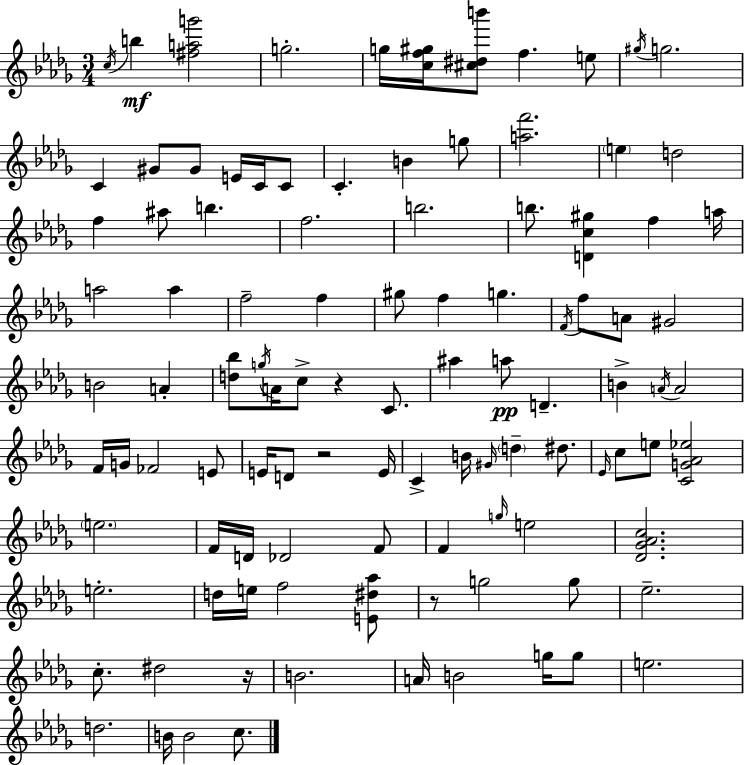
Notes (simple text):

{C5/s} B5/q [F#5,A5,G6]/h G5/h. G5/s [C5,F5,G#5]/s [C#5,D#5,B6]/e F5/q. E5/e {G#5/s} G5/h. C4/q G#4/e G#4/e E4/s C4/s C4/e C4/q. B4/q G5/e [A5,F6]/h. E5/q D5/h F5/q A#5/e B5/q. F5/h. B5/h. B5/e. [D4,C5,G#5]/q F5/q A5/s A5/h A5/q F5/h F5/q G#5/e F5/q G5/q. {F4/s} F5/e A4/e G#4/h B4/h A4/q [D5,Bb5]/e {G5/s} A4/s C5/e R/q C4/e. A#5/q A5/e D4/q. B4/q {A4/s} A4/h F4/s G4/s Fb4/h E4/e E4/s D4/e R/h E4/s C4/q B4/s {G#4/s} D5/q D#5/e. {Eb4/s} C5/e E5/e [C4,G4,Ab4,Eb5]/h E5/h. F4/s D4/s Db4/h F4/e F4/q {G5/s} E5/h [Db4,Gb4,Ab4,C5]/h. E5/h. D5/s E5/s F5/h [E4,D#5,Ab5]/e R/e G5/h G5/e Eb5/h. C5/e. D#5/h R/s B4/h. A4/s B4/h G5/s G5/e E5/h. D5/h. B4/s B4/h C5/e.